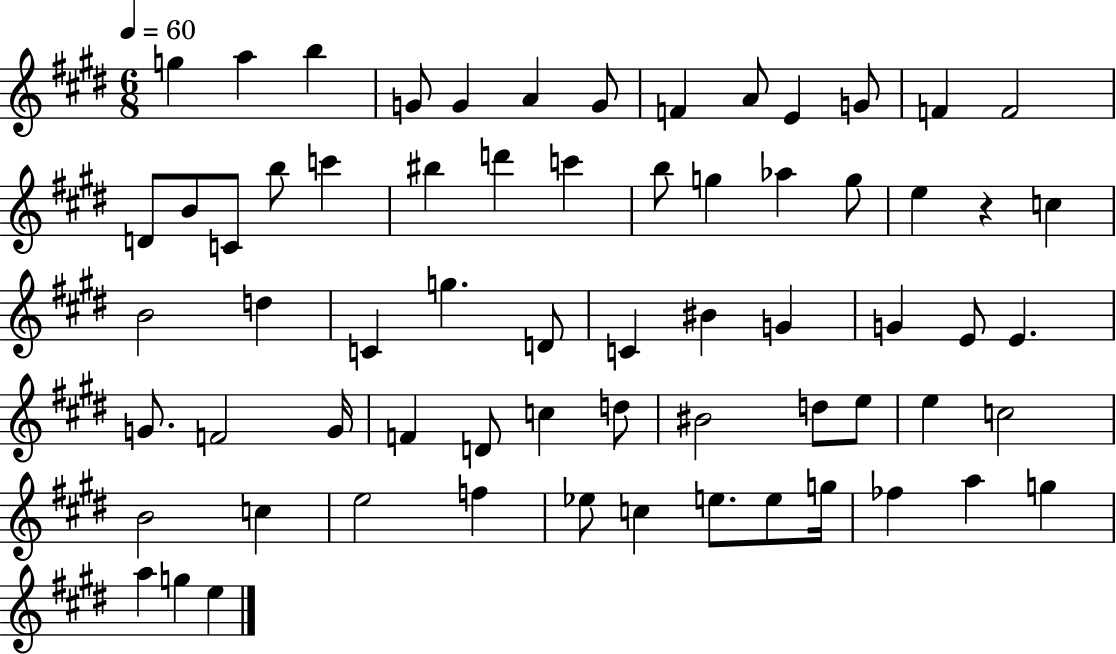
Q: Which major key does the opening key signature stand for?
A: E major